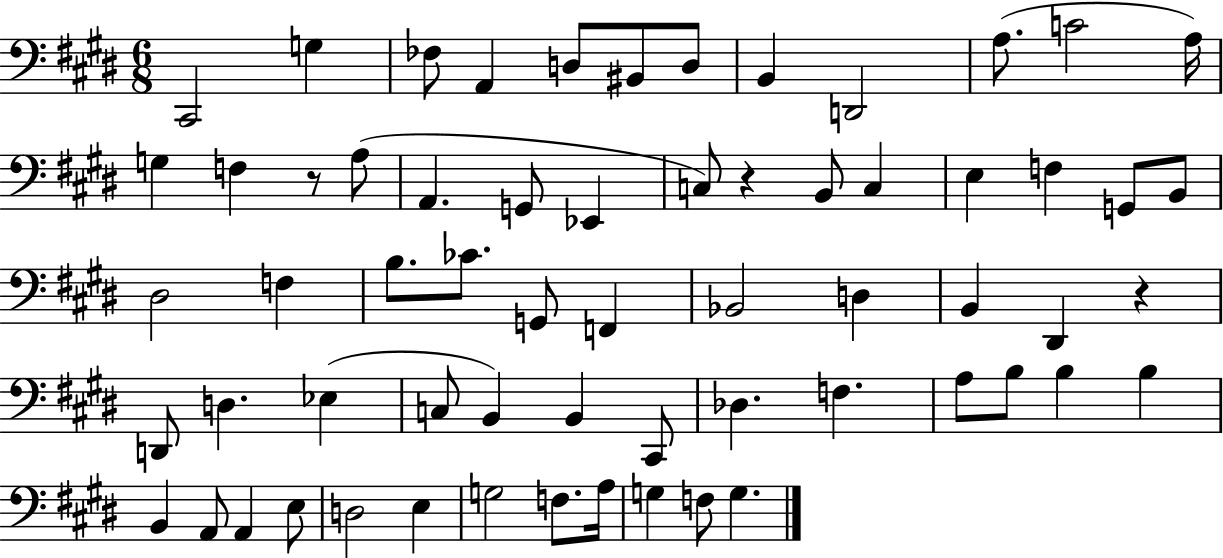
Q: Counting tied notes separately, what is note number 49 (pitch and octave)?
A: B2